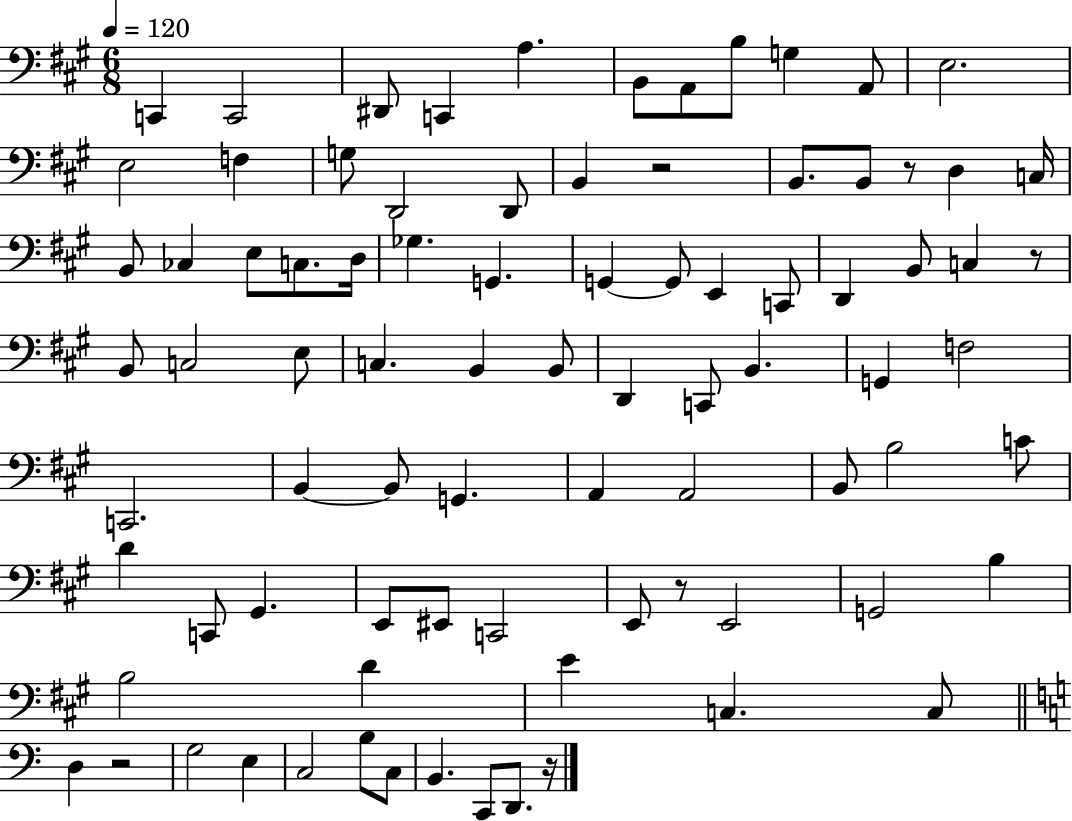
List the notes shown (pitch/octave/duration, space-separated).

C2/q C2/h D#2/e C2/q A3/q. B2/e A2/e B3/e G3/q A2/e E3/h. E3/h F3/q G3/e D2/h D2/e B2/q R/h B2/e. B2/e R/e D3/q C3/s B2/e Cb3/q E3/e C3/e. D3/s Gb3/q. G2/q. G2/q G2/e E2/q C2/e D2/q B2/e C3/q R/e B2/e C3/h E3/e C3/q. B2/q B2/e D2/q C2/e B2/q. G2/q F3/h C2/h. B2/q B2/e G2/q. A2/q A2/h B2/e B3/h C4/e D4/q C2/e G#2/q. E2/e E#2/e C2/h E2/e R/e E2/h G2/h B3/q B3/h D4/q E4/q C3/q. C3/e D3/q R/h G3/h E3/q C3/h B3/e C3/e B2/q. C2/e D2/e. R/s